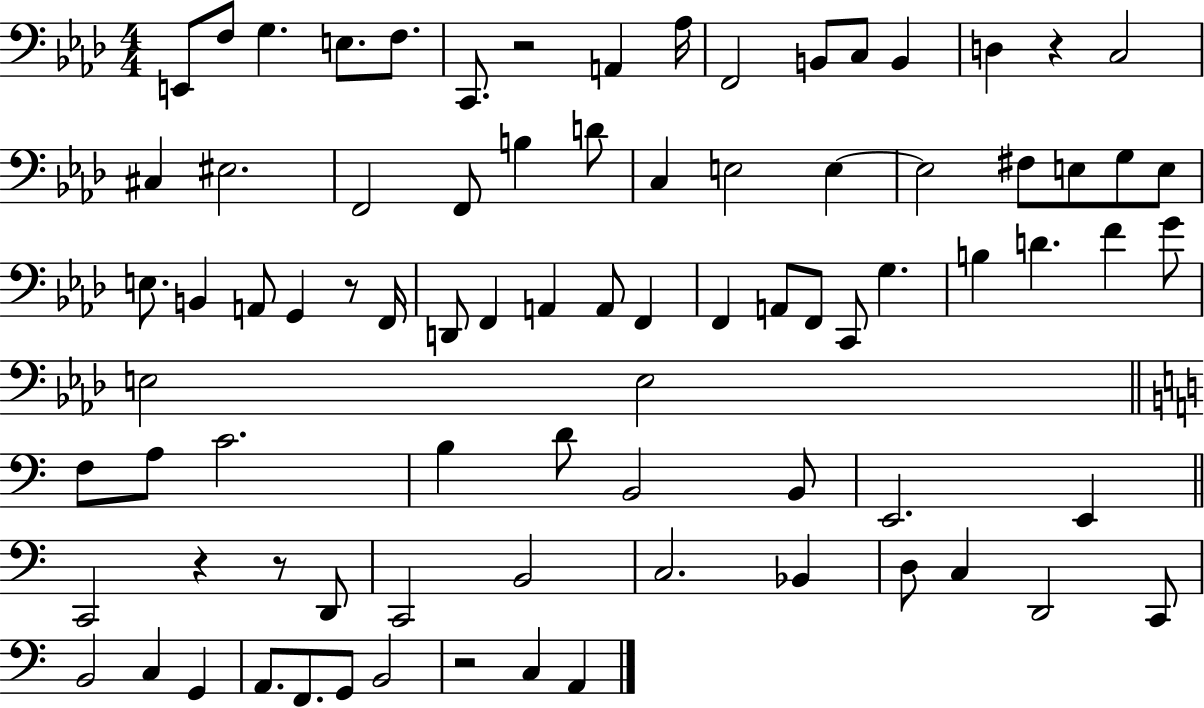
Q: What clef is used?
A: bass